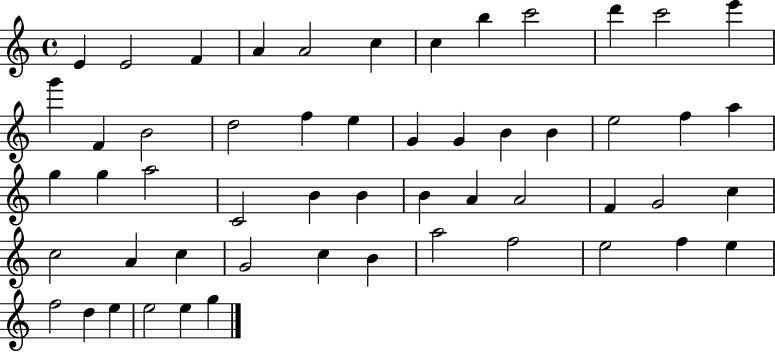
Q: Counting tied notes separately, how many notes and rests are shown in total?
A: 54